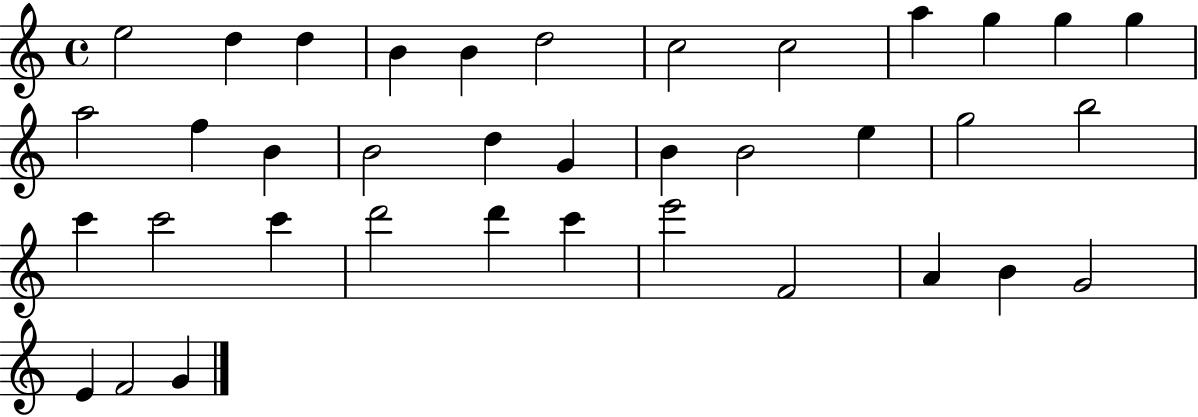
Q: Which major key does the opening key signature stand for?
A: C major